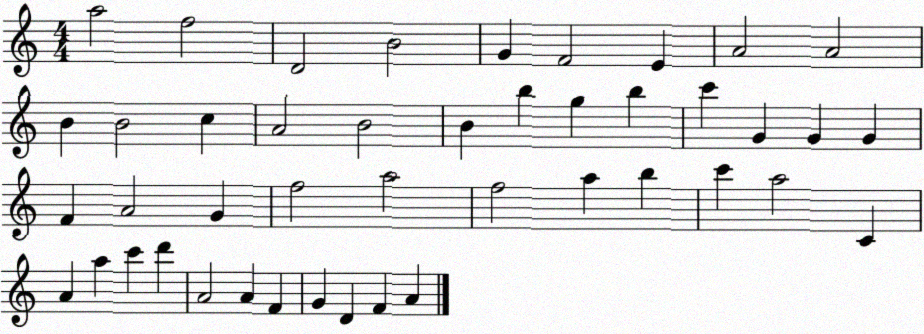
X:1
T:
M:4/4
L:1/8
K:C
a4 f4 | D4 B4 | G2 F4 E2 | A4 A4 |
B2 B4 c2 | A4 B4 | B2 b2 g2 b2 | c'2 G2 G2 G2 |
F2 A4 G2 | f4 a4 | f4 a2 b2 | c'2 a4 C2 |
A2 a2 c'2 d'2 | A4 A2 F2 | G2 D2 F2 A2 |]